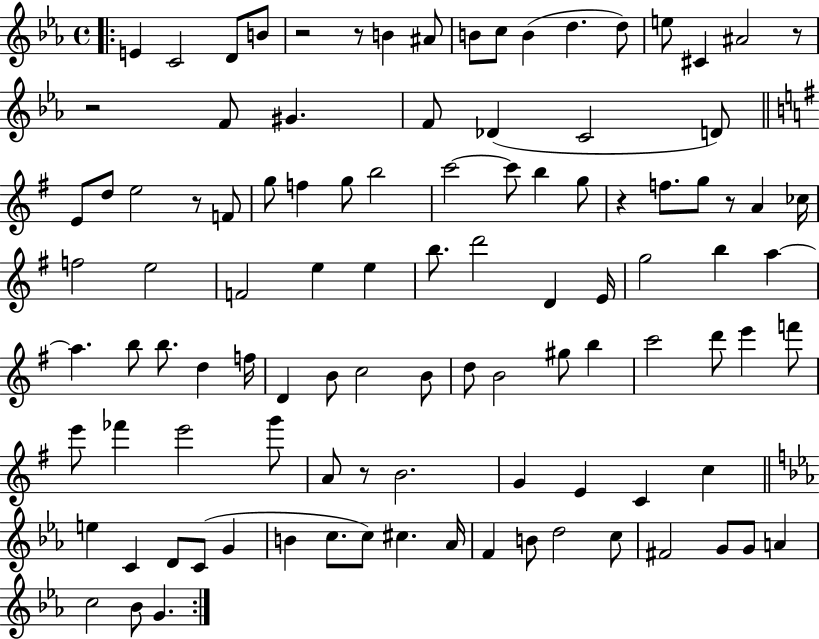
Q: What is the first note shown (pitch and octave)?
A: E4